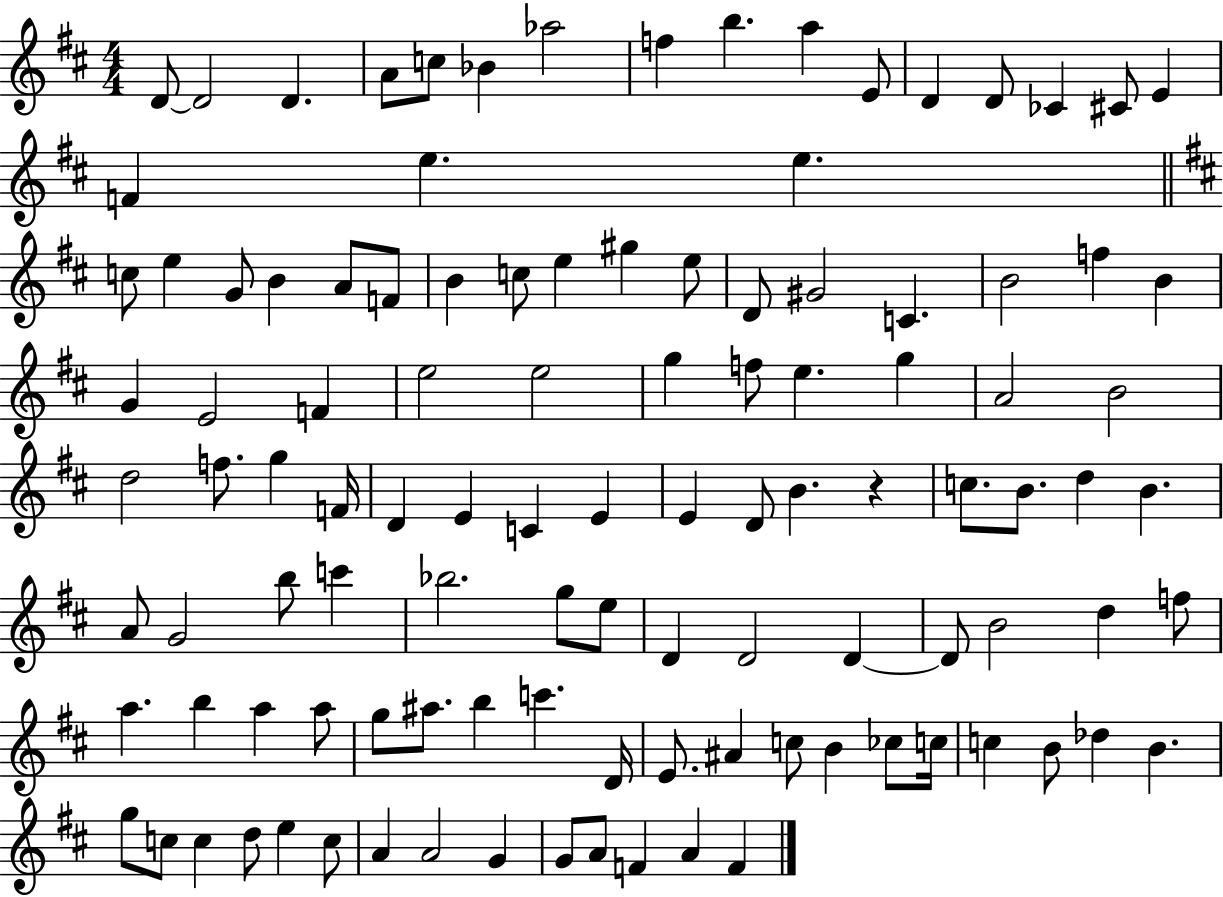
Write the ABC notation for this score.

X:1
T:
M:4/4
L:1/8
K:D
D- D4 D3 | A =c _B2 _a4 | =f2 b3 a2 E | D2 D _C2 ^C E2 |
=F2 e3 e3 ||
K:Bm
=c e2 G B2 A =F | B2 =c e2 ^g2 e | D ^G4 =C3 | B4 =f2 B2 |
G2 E4 =F2 | e4 e4 | g2 =f e3 g2 | A4 B4 |
d4 =f3/2 g2 =F/2 | D2 E2 =C2 E2 | E2 D B3 z2 | =c3/2 B3/2 d2 B3 |
A G4 b =c'2 | _b6 g e | D2 D4 D2- | D B4 d2 =f |
a3 b2 a2 a | g ^a3/2 b2 =c'3 D/2 | E3/2 ^A2 =c B2 _c =c/2 | =c2 B _d2 B3 |
g =c =c2 d e2 =c | A2 A4 G2 | G A =F2 A2 =F2 |]